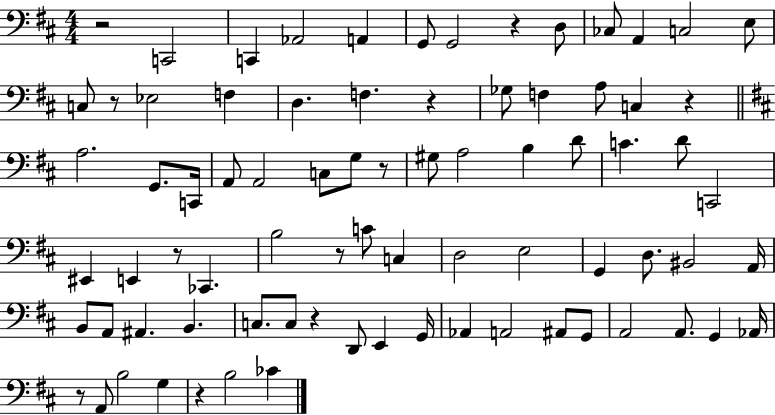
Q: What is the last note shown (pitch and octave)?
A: Cb4